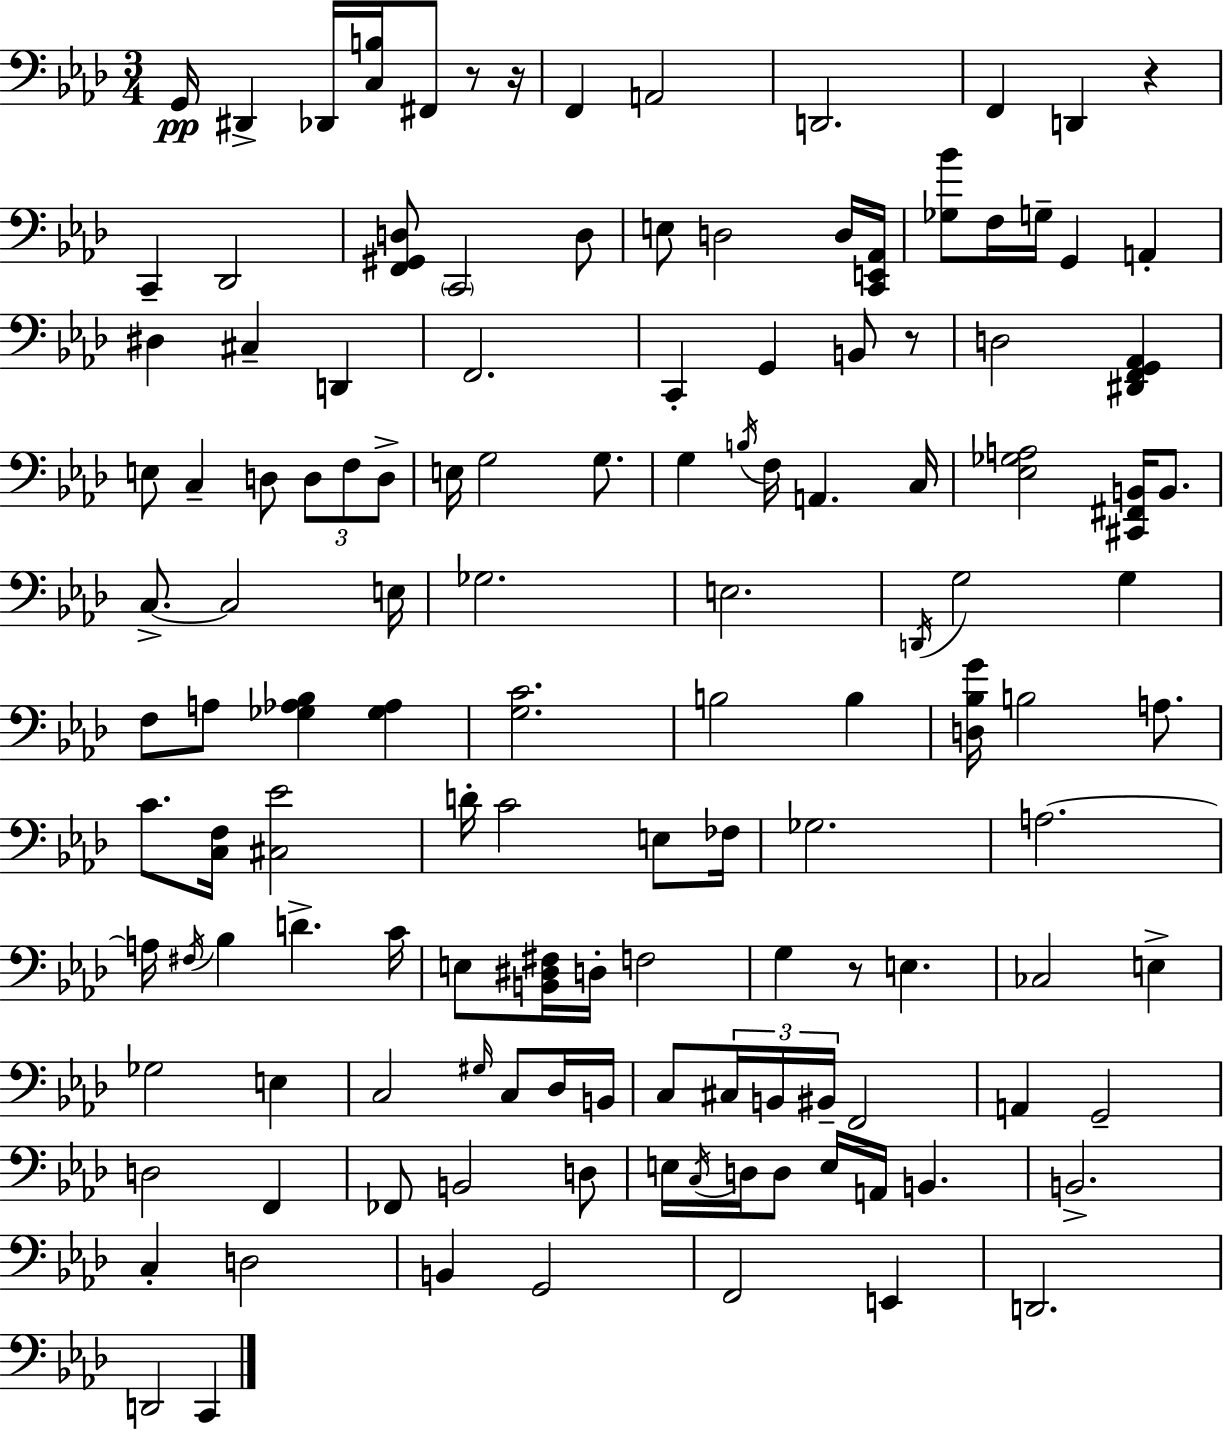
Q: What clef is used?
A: bass